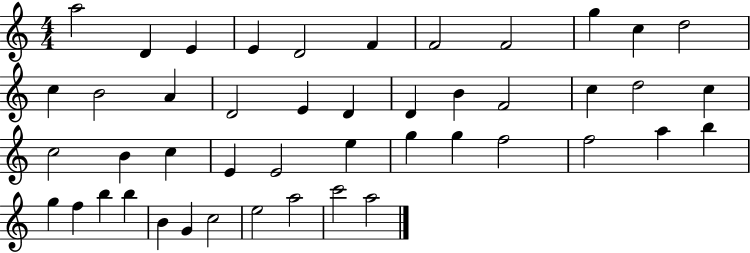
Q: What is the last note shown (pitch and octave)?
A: A5